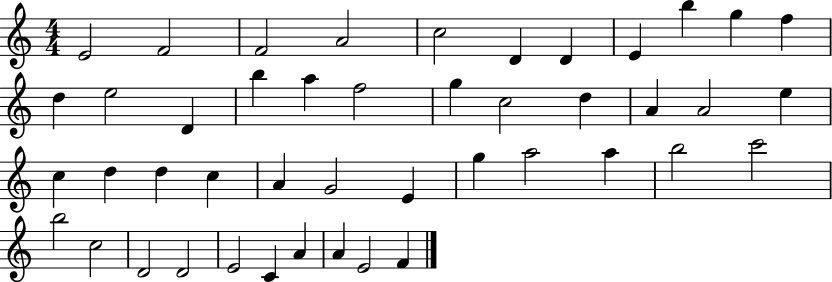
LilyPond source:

{
  \clef treble
  \numericTimeSignature
  \time 4/4
  \key c \major
  e'2 f'2 | f'2 a'2 | c''2 d'4 d'4 | e'4 b''4 g''4 f''4 | \break d''4 e''2 d'4 | b''4 a''4 f''2 | g''4 c''2 d''4 | a'4 a'2 e''4 | \break c''4 d''4 d''4 c''4 | a'4 g'2 e'4 | g''4 a''2 a''4 | b''2 c'''2 | \break b''2 c''2 | d'2 d'2 | e'2 c'4 a'4 | a'4 e'2 f'4 | \break \bar "|."
}